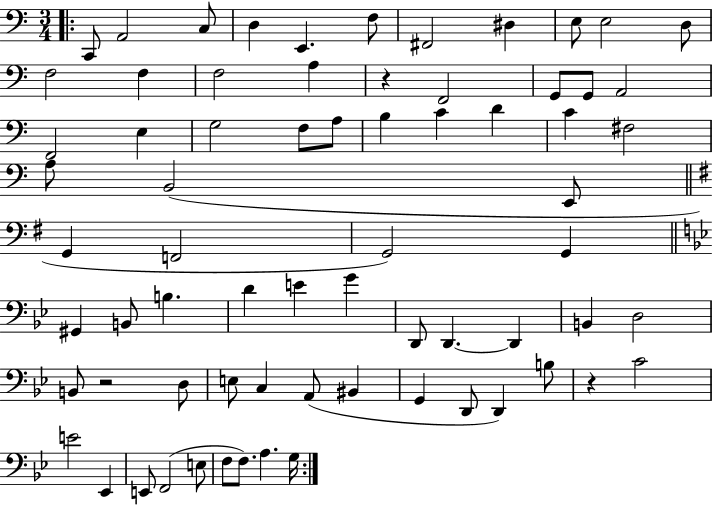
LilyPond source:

{
  \clef bass
  \numericTimeSignature
  \time 3/4
  \key c \major
  \repeat volta 2 { \bar ".|:" c,8 a,2 c8 | d4 e,4. f8 | fis,2 dis4 | e8 e2 d8 | \break f2 f4 | f2 a4 | r4 f,2 | g,8 g,8 a,2 | \break f,2 e4 | g2 f8 a8 | b4 c'4 d'4 | c'4 fis2 | \break a8 b,2( e,8 | \bar "||" \break \key g \major g,4 f,2 | g,2) g,4 | \bar "||" \break \key bes \major gis,4 b,8 b4. | d'4 e'4 g'4 | d,8 d,4.~ d,4 | b,4 d2 | \break b,8 r2 d8 | e8 c4 a,8( bis,4 | g,4 d,8 d,4) b8 | r4 c'2 | \break e'2 ees,4 | e,8 f,2( e8 | f8 f8.) a4. g16 | }
}